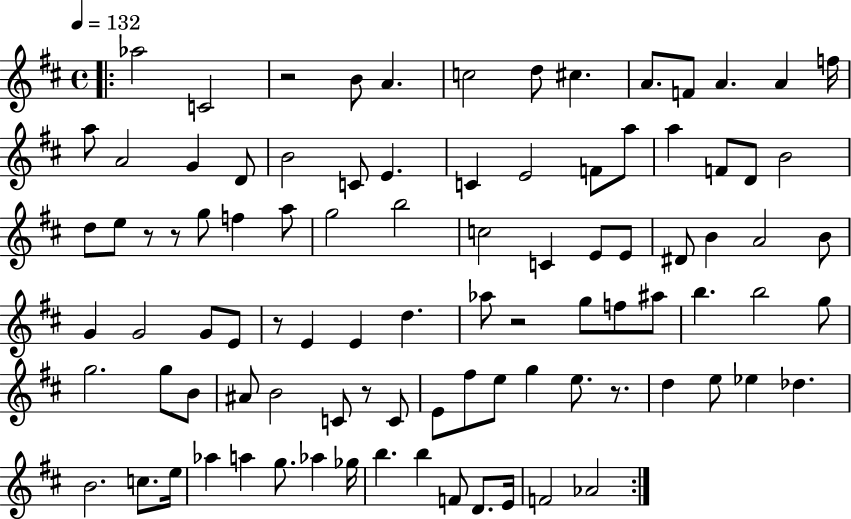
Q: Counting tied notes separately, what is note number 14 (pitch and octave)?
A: A4